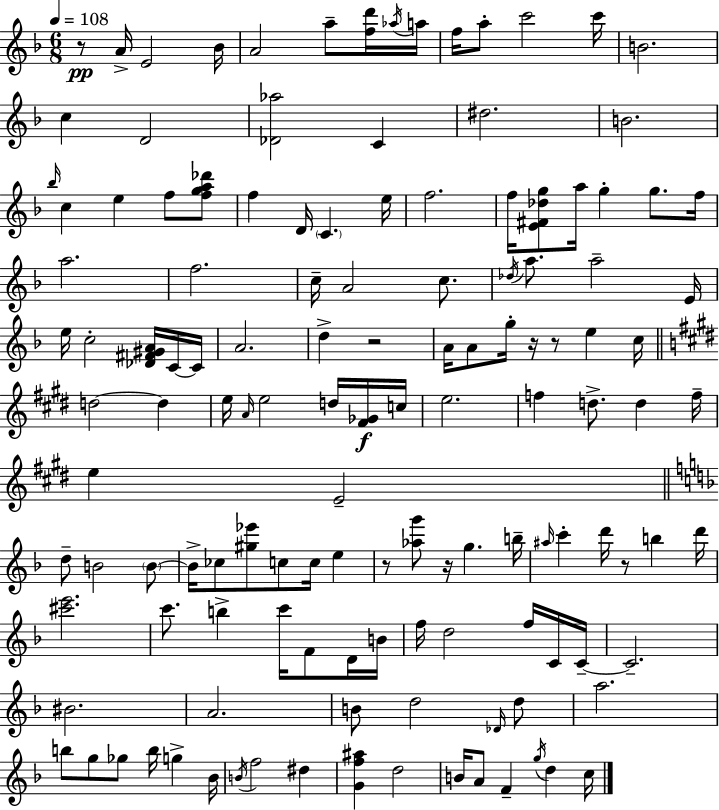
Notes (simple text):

R/e A4/s E4/h Bb4/s A4/h A5/e [F5,D6]/s {Ab5/s} A5/s F5/s A5/e C6/h C6/s B4/h. C5/q D4/h [Db4,Ab5]/h C4/q D#5/h. B4/h. {Bb5/s} C5/q E5/q F5/e [F5,G5,A5,Db6]/e F5/q D4/s C4/q. E5/s F5/h. F5/s [E4,F#4,Db5,G5]/e A5/s G5/q G5/e. F5/s A5/h. F5/h. C5/s A4/h C5/e. {Db5/s} A5/e. A5/h E4/s E5/s C5/h [Db4,F#4,G#4,A4]/s C4/s C4/s A4/h. D5/q R/h A4/s A4/e G5/s R/s R/e E5/q C5/s D5/h D5/q E5/s {A4/s} E5/h D5/s [F#4,Gb4]/s C5/s E5/h. F5/q D5/e. D5/q F5/s E5/q E4/h D5/e B4/h B4/e B4/s Cb5/e [G#5,Eb6]/e C5/e C5/s E5/q R/e [Ab5,G6]/e R/s G5/q. B5/s {A#5/s} C6/q D6/s R/e B5/q D6/s [C#6,E6]/h. C6/e. B5/q C6/s F4/e D4/s B4/s F5/s D5/h F5/s C4/s C4/s C4/h. B#4/h. A4/h. B4/e D5/h {Db4/s} D5/e A5/h. B5/e G5/e Gb5/e B5/s G5/q Bb4/s {B4/s} F5/h D#5/q [G4,F5,A#5]/q D5/h B4/s A4/e F4/q {G5/s} D5/q C5/s